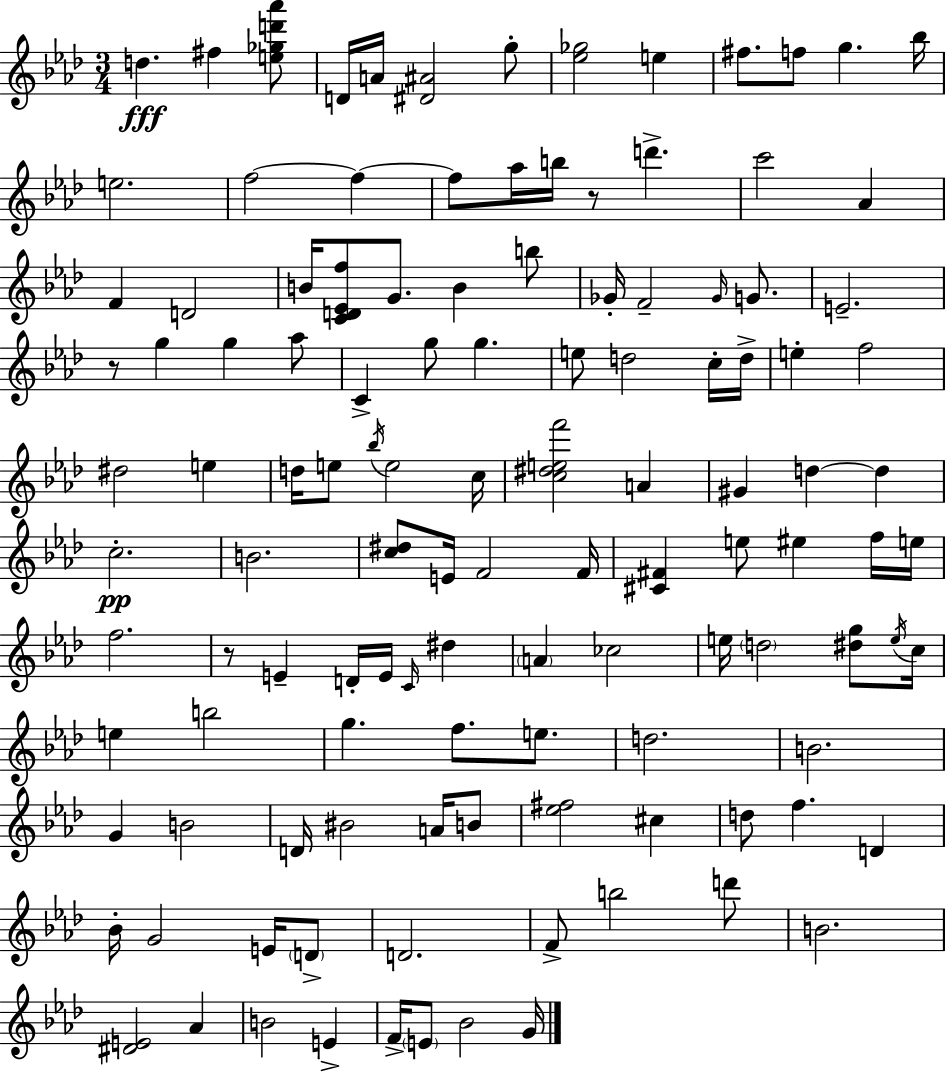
X:1
T:
M:3/4
L:1/8
K:Fm
!fff!=d3 ^f2 [=e_g=d'a'] | =D/2 =A/2 [^D^A]4 .g | [e_g]4 =e2 | ^f3/2 =f g3 b/2 |
=e6 | f4- f2- | f a/2 =b/2 z !accent!=d'3 | c'4 A2 |
F2 =D4 | =B/2 [C=DEf] G3/2 =B2 =b | ._G/2 !tenuto!F4 {_G/2} =G3/2 | !tenuto!=E6 |
z g2 g2 a | !accent!C2 g g3 | =e =d4 .c/2 !accent!=d/2 | .=e2 f4 |
^d4 =e2 | =d/2 =e {/b/2} =e4 c/2 | [c^d=ef']4 =A2 | ^G2 =d2- =d2 |
!pp!.c6 | =B6 | [c^d] =E/2 F4 F/2 | [^C^F]2 =e ^e2 =f/2 =e/2 |
f6 | z !tenuto!=E2 .=D/2 =E/2 {C/2} ^d2 | =A2 _c4 | =e/2 =d4 [^dg] {/=e/2} c/2 |
=e2 =b4 | g3 f3/2 =e3/2 | =d6 | =B6 |
G2 =B4 | =D/2 ^B4 =A/2 =B | [e^f]4 ^c2 | =d f3 =D2 |
.B/2 G4 =E/2 !accent!=D | =D6 | !accent!F =b4 =d' | =B6 |
[^D=E]4 A2 | =B4 !accent!=E2 | !accent!F/2 =E B4 G/2 |]